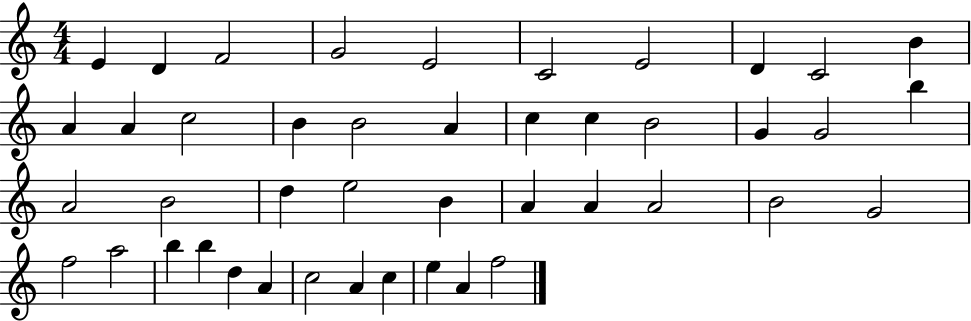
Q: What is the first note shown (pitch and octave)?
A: E4